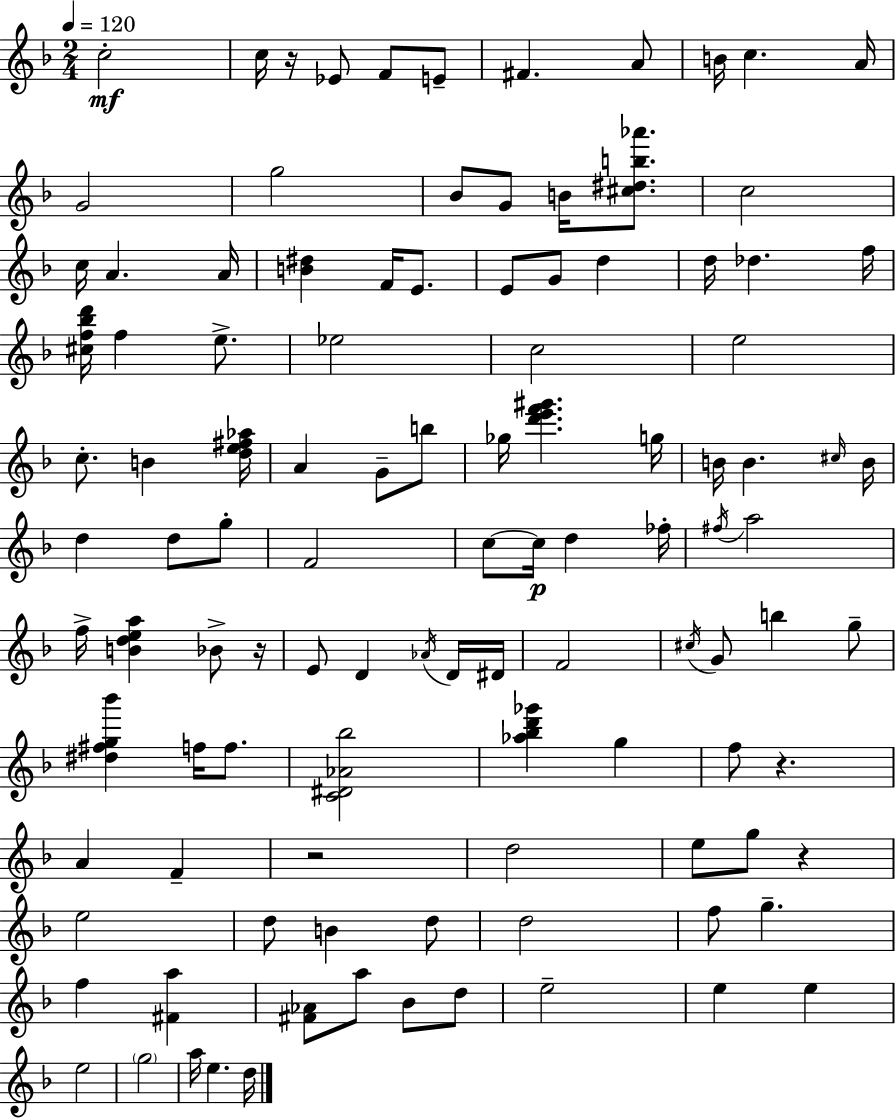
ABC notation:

X:1
T:
M:2/4
L:1/8
Q:1/4=120
K:F
!mf!.c4 | c/2 z/2 _E F !tenuto!=E | ^F3 A | =B/2 c3 A/2 |
G4 | g4 | B G =B/2 [^c^d=b_a']3/2 | c4 |
c/2 A3 A/2 | [=B^d]2 F/2 E3/2 | E G d2 | d/2 _d3 f/2 |
[^cfbd']/2 f2 !accent!e3/2 | _e4 | c4 | e4 |
.c3/2 =B2 [de^f_a]/2 | A2 !tenuto!G =b | _g/2 [d'e'f'^g']3 =g/2 | =B/2 =B3 {^c/2} =B/2 |
d2 d .g | F4 | c- !p!c/2 d2 ._f/2 | {/^f/2} a4 |
!accent!f/2 [=Bdea]2 !accent!_B z/2 | E D2 {/_A/2} D/2 ^D/2 | F4 | {/^c/2} G =b2 !tenuto!g |
[^d^fgb']2 =f/2 =f3/2 | [C^D_Ab]4 | [_abd'_g']2 =g2 | f z3 |
A2 !tenuto!F2 | z4 | d4 | e g z2 |
e4 | d =B2 d | d4 | f !tenuto!g3 |
f2 [^Fa]2 | [^F_A] =a B d | !tenuto!e4 | e2 e2 |
e4 | g4 | a/2 e3 d/2 |]